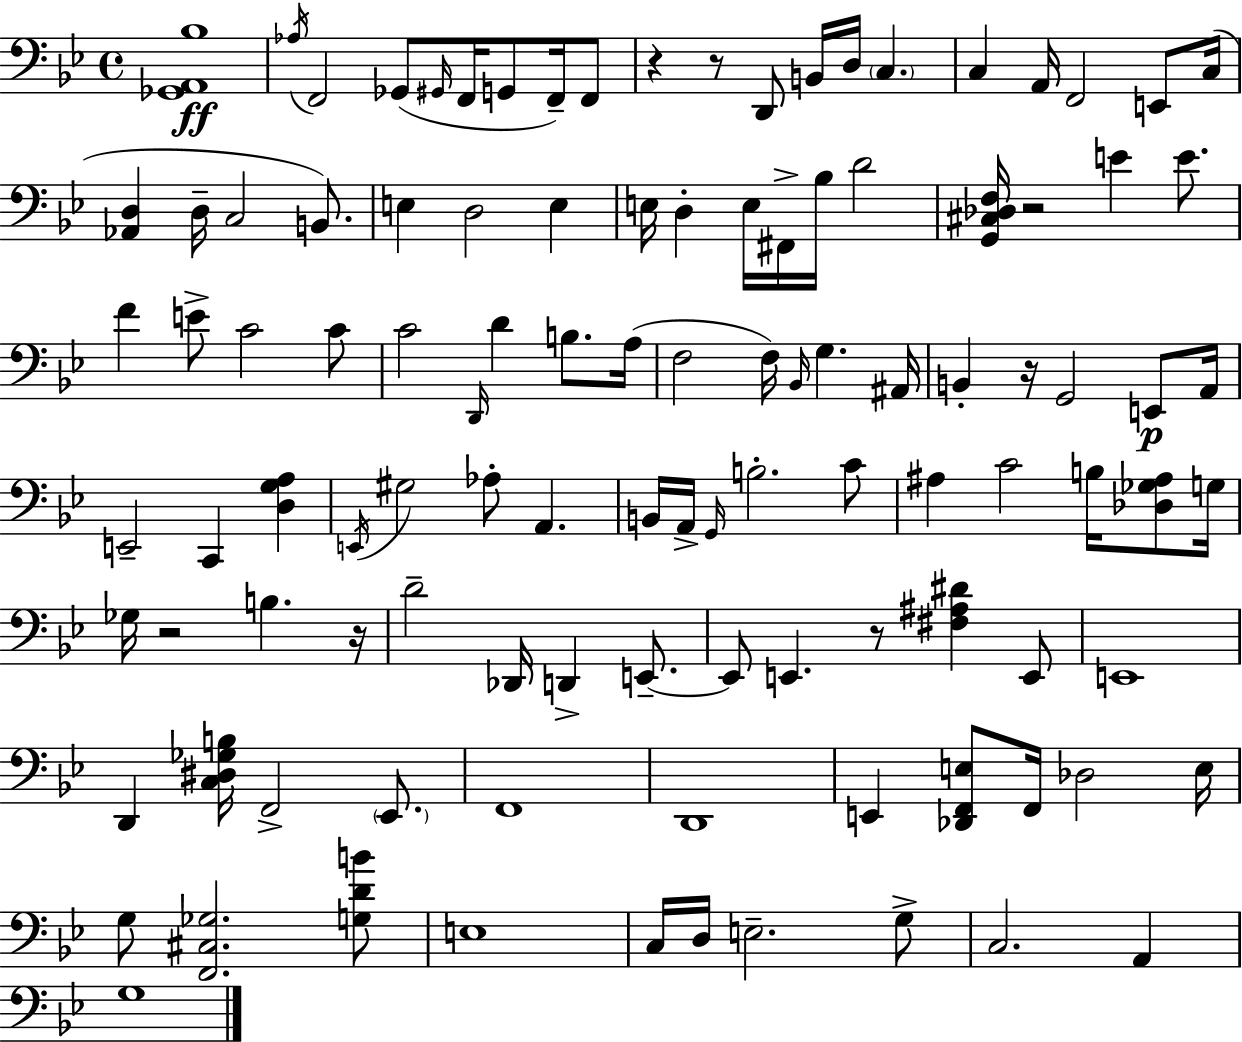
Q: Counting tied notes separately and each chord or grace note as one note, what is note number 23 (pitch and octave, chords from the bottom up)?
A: E3